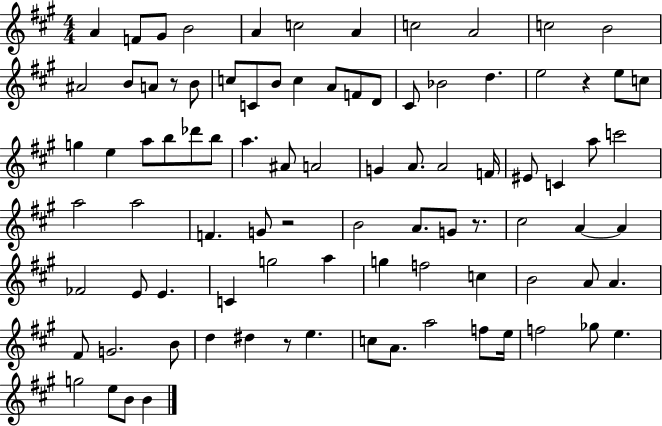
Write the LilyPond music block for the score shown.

{
  \clef treble
  \numericTimeSignature
  \time 4/4
  \key a \major
  a'4 f'8 gis'8 b'2 | a'4 c''2 a'4 | c''2 a'2 | c''2 b'2 | \break ais'2 b'8 a'8 r8 b'8 | c''8 c'8 b'8 c''4 a'8 f'8 d'8 | cis'8 bes'2 d''4. | e''2 r4 e''8 c''8 | \break g''4 e''4 a''8 b''8 des'''8 b''8 | a''4. ais'8 a'2 | g'4 a'8. a'2 f'16 | eis'8 c'4 a''8 c'''2 | \break a''2 a''2 | f'4. g'8 r2 | b'2 a'8. g'8 r8. | cis''2 a'4~ a'4 | \break fes'2 e'8 e'4. | c'4 g''2 a''4 | g''4 f''2 c''4 | b'2 a'8 a'4. | \break fis'8 g'2. b'8 | d''4 dis''4 r8 e''4. | c''8 a'8. a''2 f''8 e''16 | f''2 ges''8 e''4. | \break g''2 e''8 b'8 b'4 | \bar "|."
}